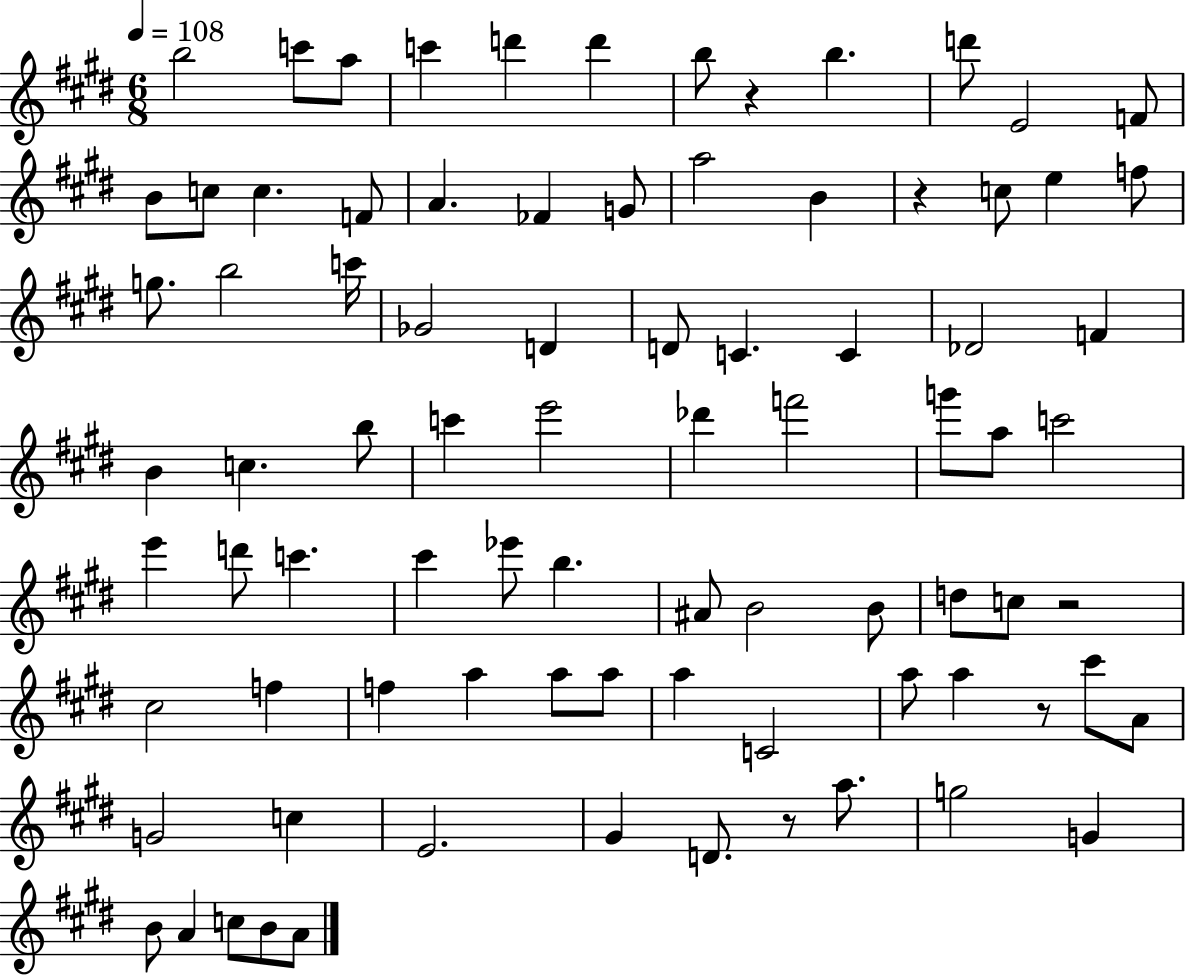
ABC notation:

X:1
T:
M:6/8
L:1/8
Q:1/4=108
K:E
b4 =c' a | =c'2 =d'2 =d'2 | b z2 b3 | =d' E4 =F |
B =c =c3 =F | A3 _F2 =G | a4 B2 | z2 =c e2 =f |
=g3/2 b4 =c'/2 | _G4 =D2 | =D =C3 =C2 | _D4 =F2 |
B2 =c3 b | =c'2 e'4 | _d'2 =f'4 | =g' a =c'4 |
e'2 =d' =c'3 | c'2 _e' b3 | ^A B4 B | =d =c z4 |
c4 =f2 | =f2 a2 a a | a2 =C4 | a a2 z c' A |
=G4 =c2 | E6 | G2 =D3/2 z a3/2 | =g4 =G2 |
B A2 =c B A |]